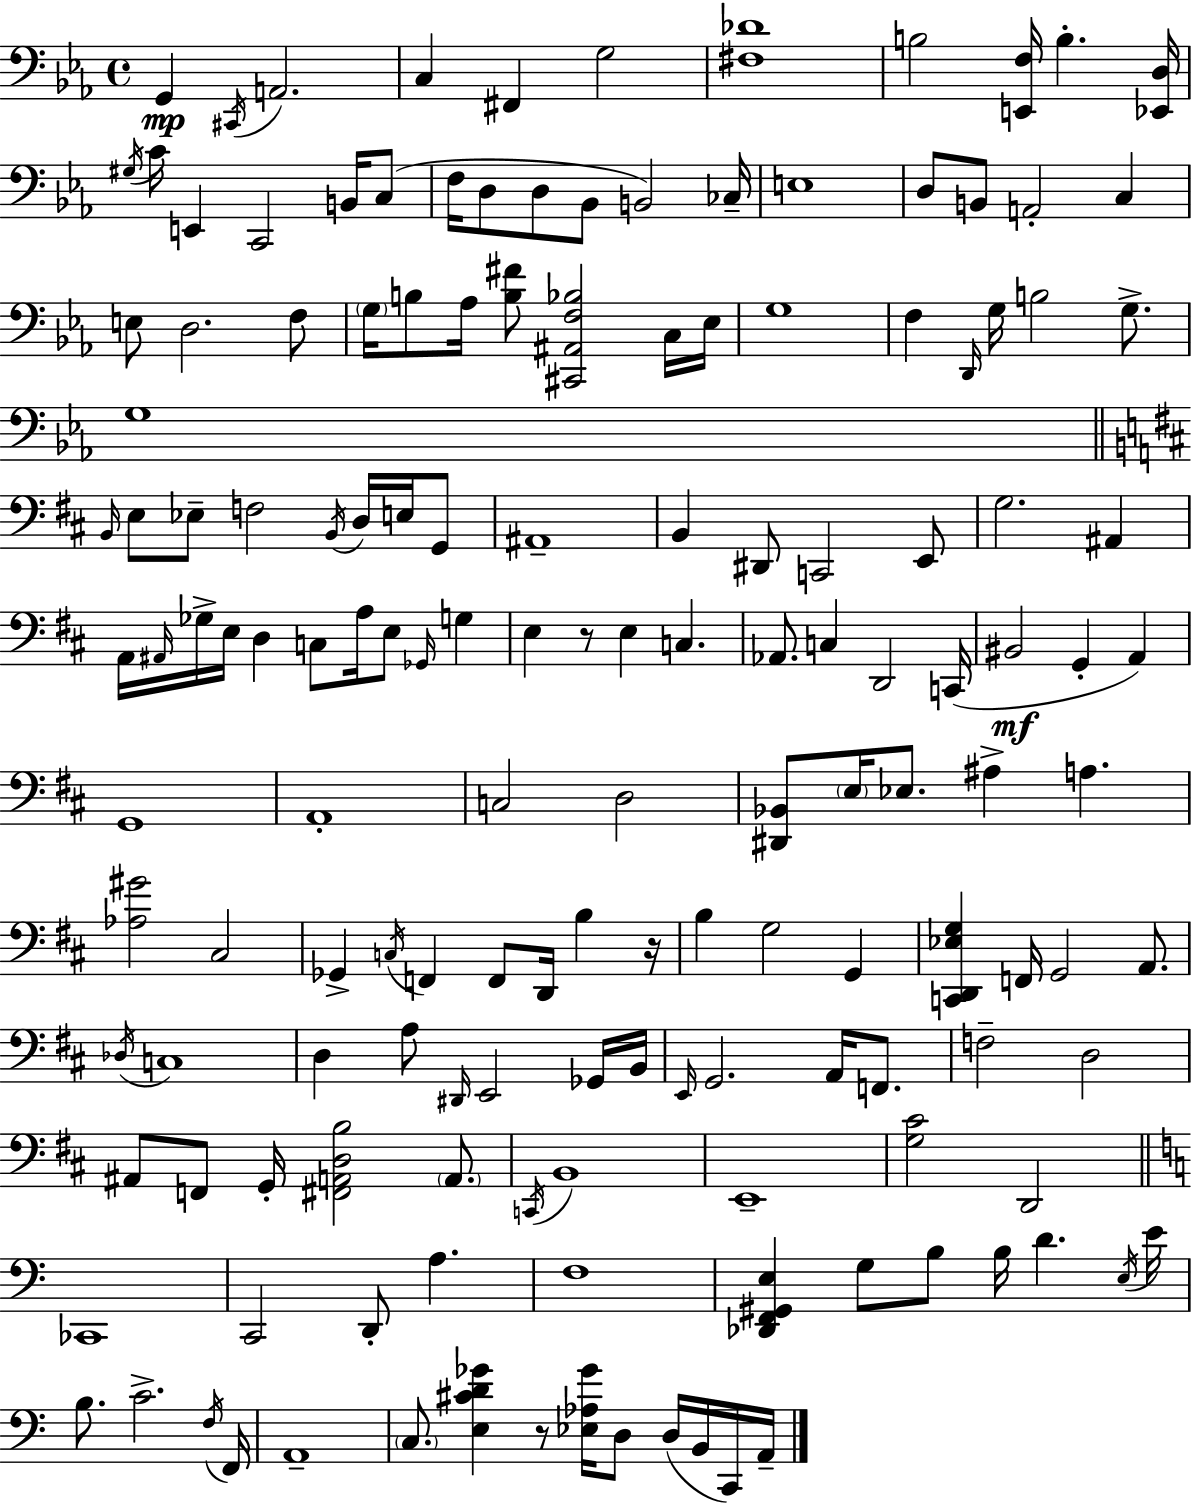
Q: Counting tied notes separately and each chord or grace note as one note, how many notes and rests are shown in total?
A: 156